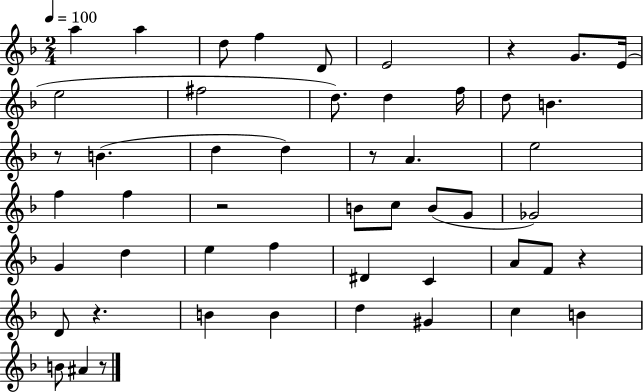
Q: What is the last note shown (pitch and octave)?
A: A#4